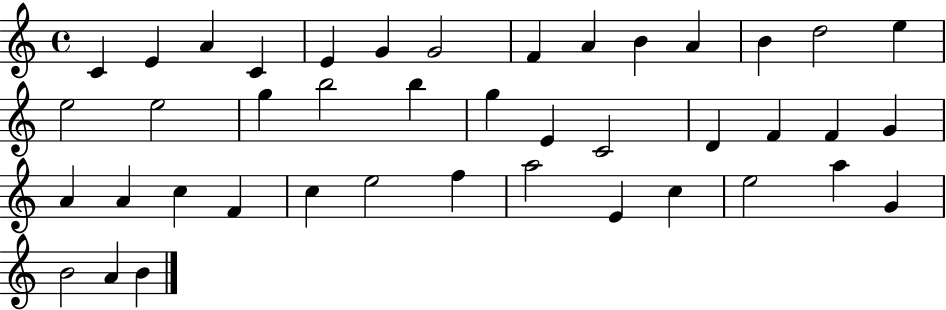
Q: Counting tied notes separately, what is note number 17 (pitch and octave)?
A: G5